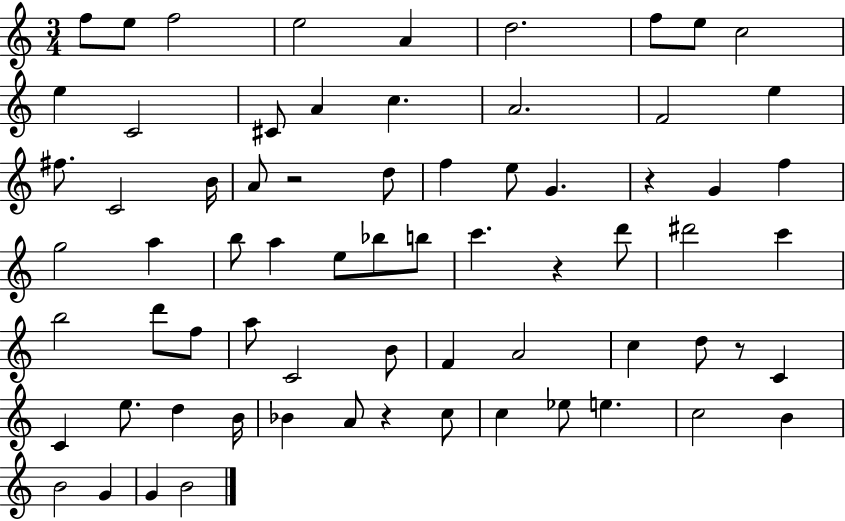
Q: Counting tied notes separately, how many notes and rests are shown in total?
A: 70